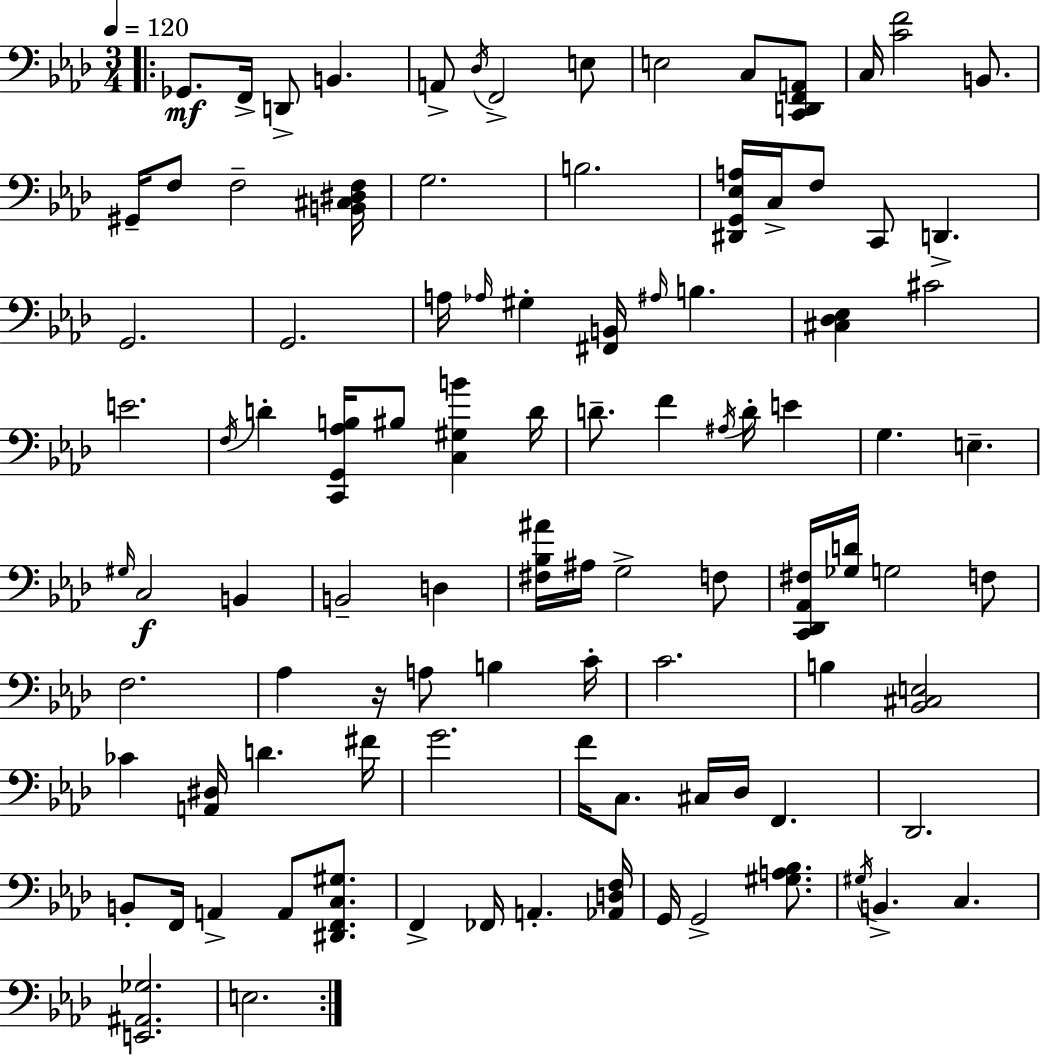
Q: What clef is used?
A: bass